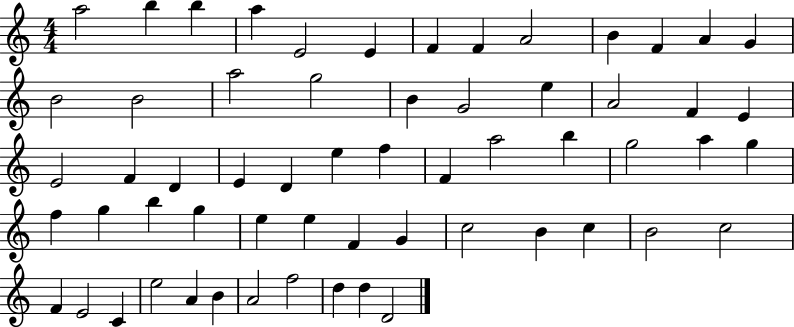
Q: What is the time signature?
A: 4/4